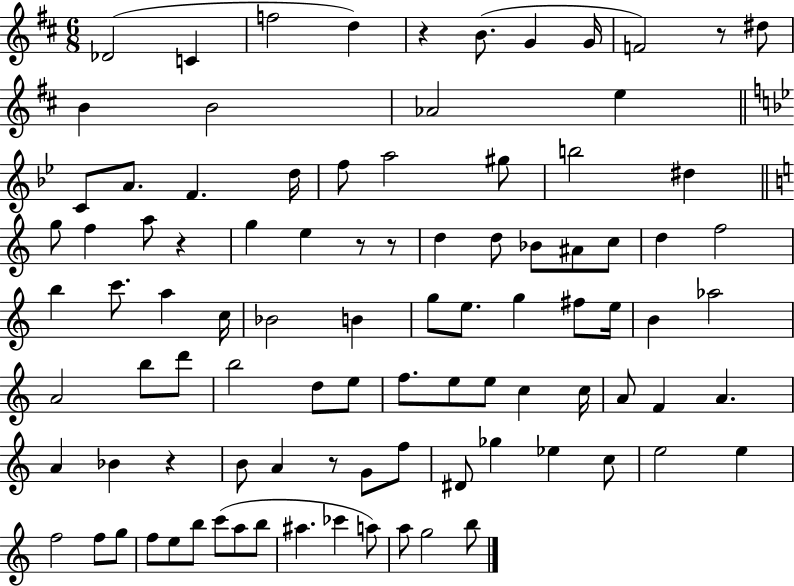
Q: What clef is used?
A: treble